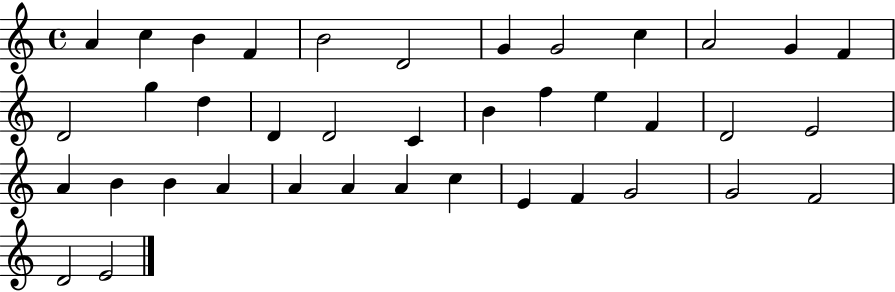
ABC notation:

X:1
T:
M:C
L:1/8
K:C
A2 c2 B2 F2 | B4 D4 | G2 G4 c2 | A4 G2 F2 |
D4 g2 d2 | D2 D4 C2 | B2 f2 e2 F2 | D4 E4 |
A2 B2 B2 A2 | A2 A2 A2 c2 | E2 F2 G4 | G4 F4 |
D4 E4 |]